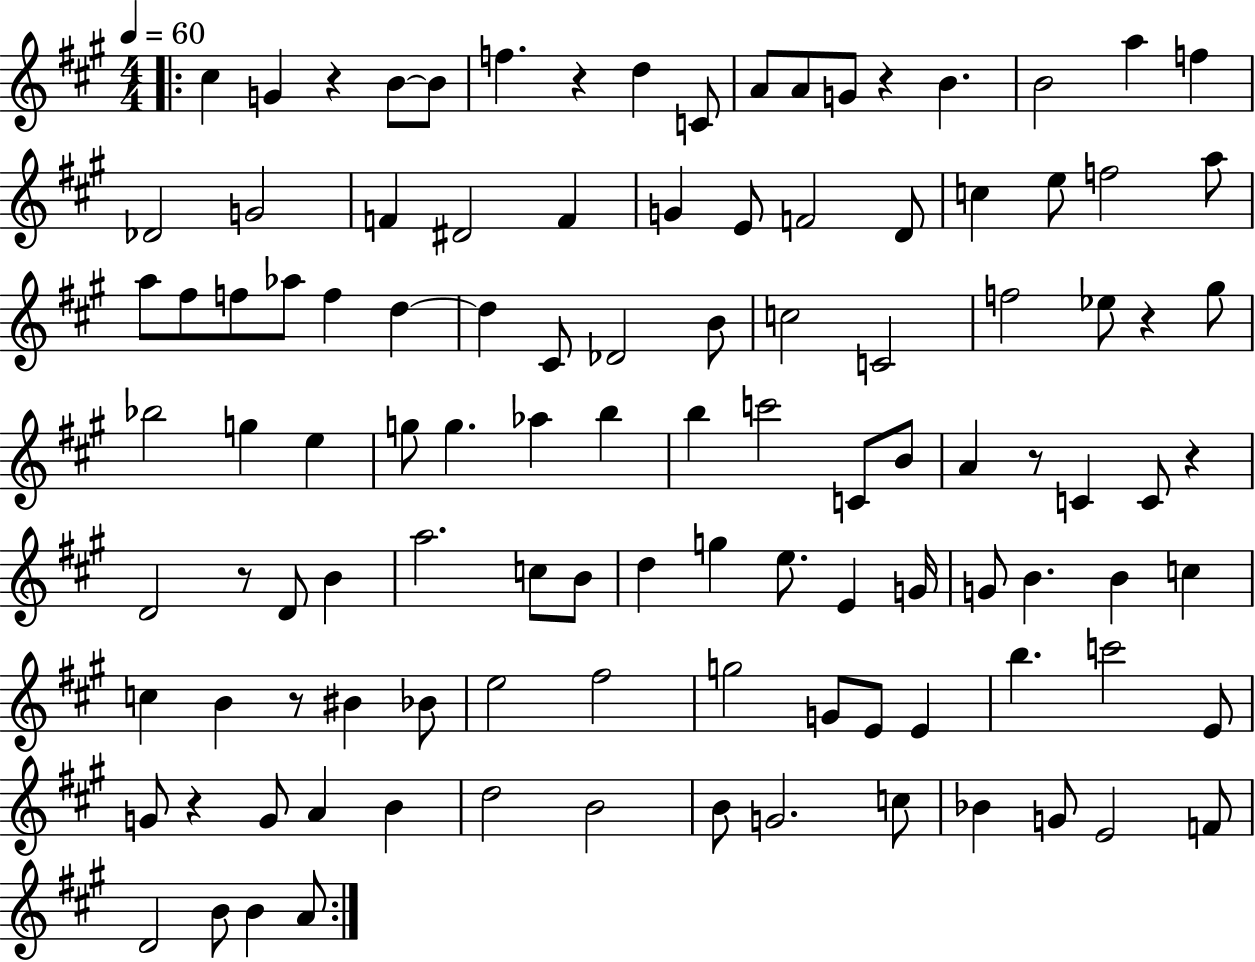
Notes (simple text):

C#5/q G4/q R/q B4/e B4/e F5/q. R/q D5/q C4/e A4/e A4/e G4/e R/q B4/q. B4/h A5/q F5/q Db4/h G4/h F4/q D#4/h F4/q G4/q E4/e F4/h D4/e C5/q E5/e F5/h A5/e A5/e F#5/e F5/e Ab5/e F5/q D5/q D5/q C#4/e Db4/h B4/e C5/h C4/h F5/h Eb5/e R/q G#5/e Bb5/h G5/q E5/q G5/e G5/q. Ab5/q B5/q B5/q C6/h C4/e B4/e A4/q R/e C4/q C4/e R/q D4/h R/e D4/e B4/q A5/h. C5/e B4/e D5/q G5/q E5/e. E4/q G4/s G4/e B4/q. B4/q C5/q C5/q B4/q R/e B#4/q Bb4/e E5/h F#5/h G5/h G4/e E4/e E4/q B5/q. C6/h E4/e G4/e R/q G4/e A4/q B4/q D5/h B4/h B4/e G4/h. C5/e Bb4/q G4/e E4/h F4/e D4/h B4/e B4/q A4/e